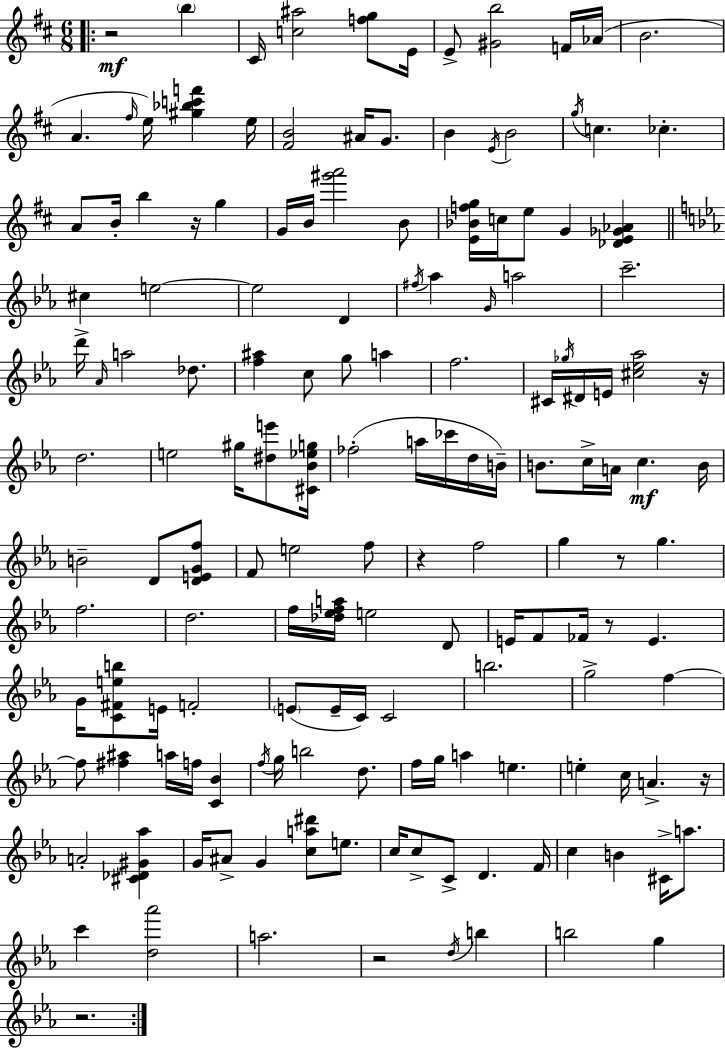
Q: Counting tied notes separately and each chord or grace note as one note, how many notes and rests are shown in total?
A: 153